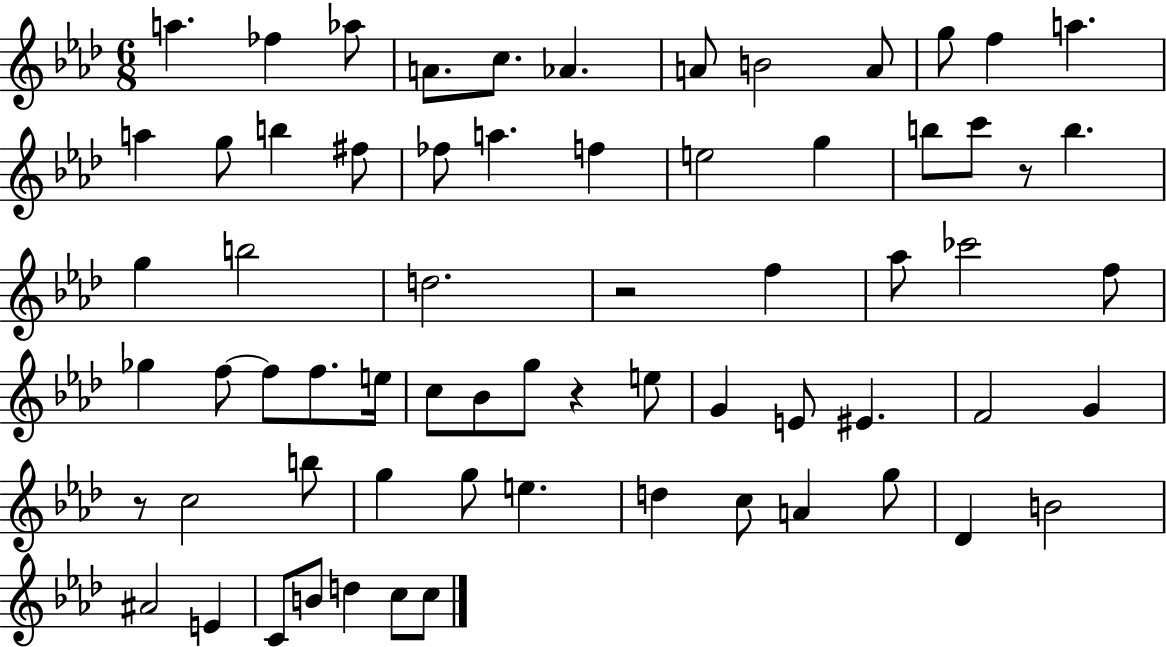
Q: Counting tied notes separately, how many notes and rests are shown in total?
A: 67